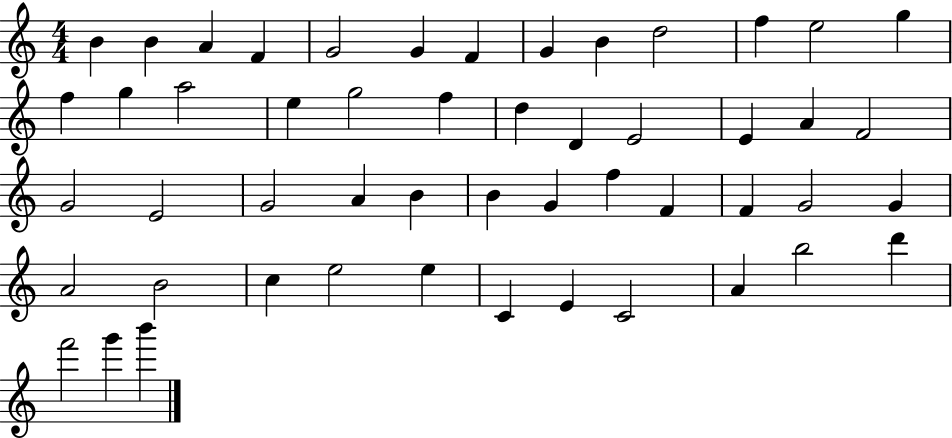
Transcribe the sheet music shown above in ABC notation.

X:1
T:
M:4/4
L:1/8
K:C
B2 B2 A2 F2 | G4 G2 F2 | G2 B2 d4 | f2 e4 g2 |
f2 g2 a4 | e2 g4 f2 | d2 D2 E4 | E2 A2 F4 |
G4 E4 | G4 A2 B2 | B2 G2 f2 F2 | F2 G4 G2 |
A4 B4 | c2 e4 e2 | C2 E2 C4 | A2 b4 d'2 |
f'4 g'2 b'2 |]